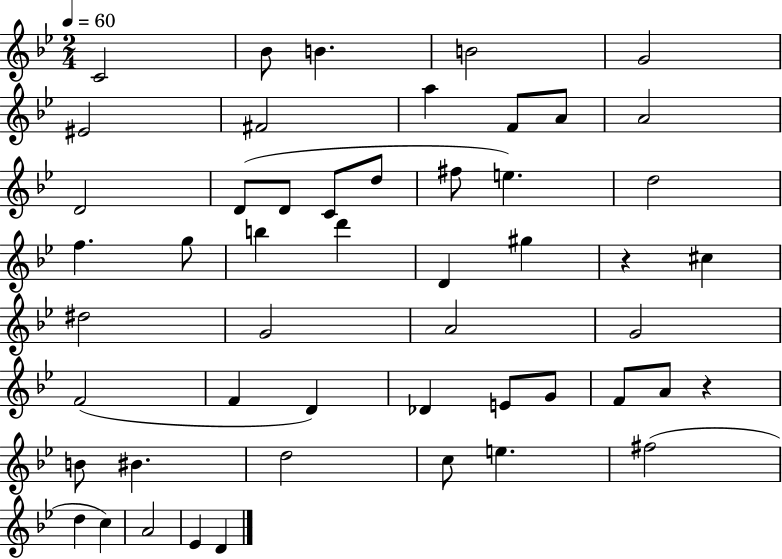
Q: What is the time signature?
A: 2/4